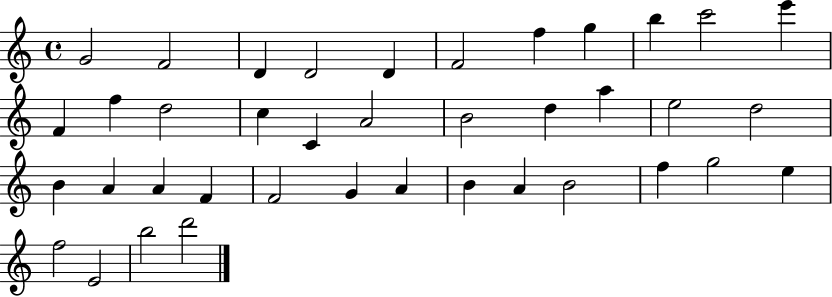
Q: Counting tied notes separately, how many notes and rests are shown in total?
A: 39